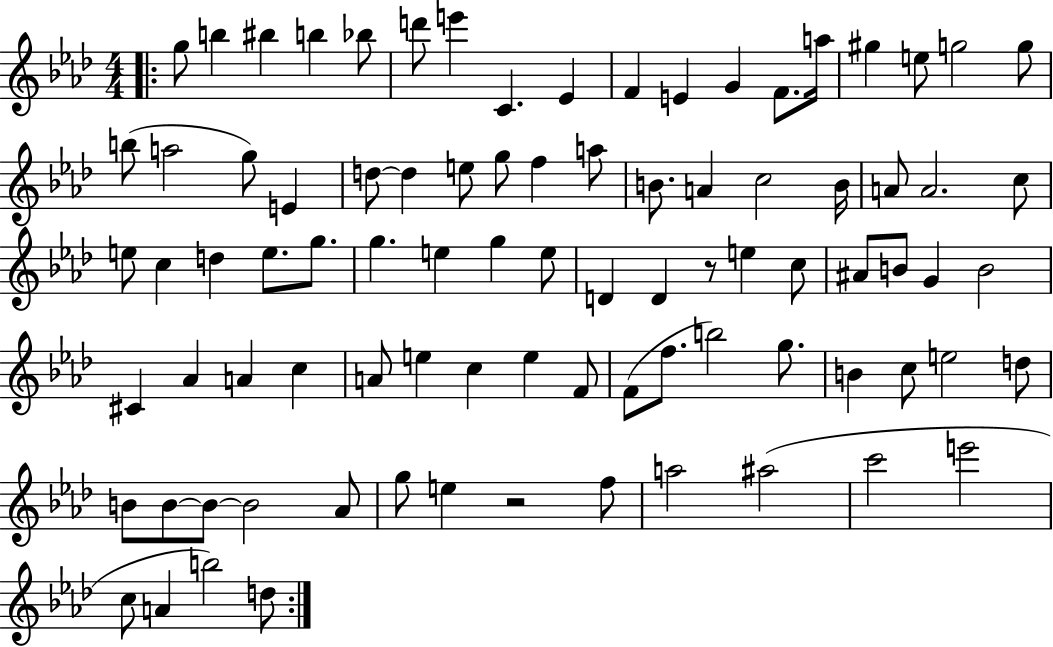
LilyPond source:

{
  \clef treble
  \numericTimeSignature
  \time 4/4
  \key aes \major
  \repeat volta 2 { \bar ".|:" g''8 b''4 bis''4 b''4 bes''8 | d'''8 e'''4 c'4. ees'4 | f'4 e'4 g'4 f'8. a''16 | gis''4 e''8 g''2 g''8 | \break b''8( a''2 g''8) e'4 | d''8~ d''4 e''8 g''8 f''4 a''8 | b'8. a'4 c''2 b'16 | a'8 a'2. c''8 | \break e''8 c''4 d''4 e''8. g''8. | g''4. e''4 g''4 e''8 | d'4 d'4 r8 e''4 c''8 | ais'8 b'8 g'4 b'2 | \break cis'4 aes'4 a'4 c''4 | a'8 e''4 c''4 e''4 f'8 | f'8( f''8. b''2) g''8. | b'4 c''8 e''2 d''8 | \break b'8 b'8~ b'8~ b'2 aes'8 | g''8 e''4 r2 f''8 | a''2 ais''2( | c'''2 e'''2 | \break c''8 a'4 b''2) d''8 | }
}